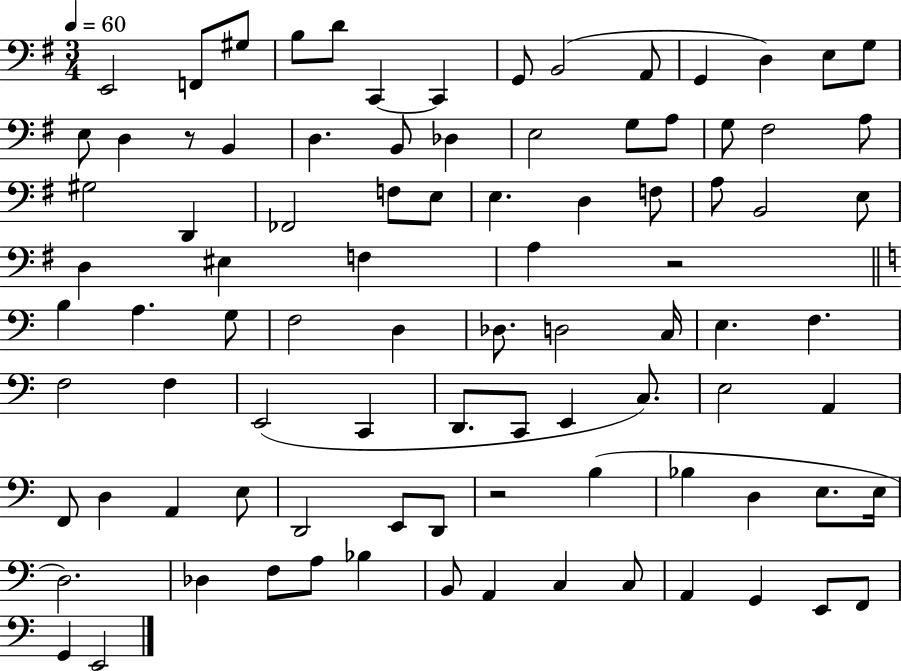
{
  \clef bass
  \numericTimeSignature
  \time 3/4
  \key g \major
  \tempo 4 = 60
  e,2 f,8 gis8 | b8 d'8 c,4~ c,4 | g,8 b,2( a,8 | g,4 d4) e8 g8 | \break e8 d4 r8 b,4 | d4. b,8 des4 | e2 g8 a8 | g8 fis2 a8 | \break gis2 d,4 | fes,2 f8 e8 | e4. d4 f8 | a8 b,2 e8 | \break d4 eis4 f4 | a4 r2 | \bar "||" \break \key c \major b4 a4. g8 | f2 d4 | des8. d2 c16 | e4. f4. | \break f2 f4 | e,2( c,4 | d,8. c,8 e,4 c8.) | e2 a,4 | \break f,8 d4 a,4 e8 | d,2 e,8 d,8 | r2 b4( | bes4 d4 e8. e16 | \break d2.) | des4 f8 a8 bes4 | b,8 a,4 c4 c8 | a,4 g,4 e,8 f,8 | \break g,4 e,2 | \bar "|."
}